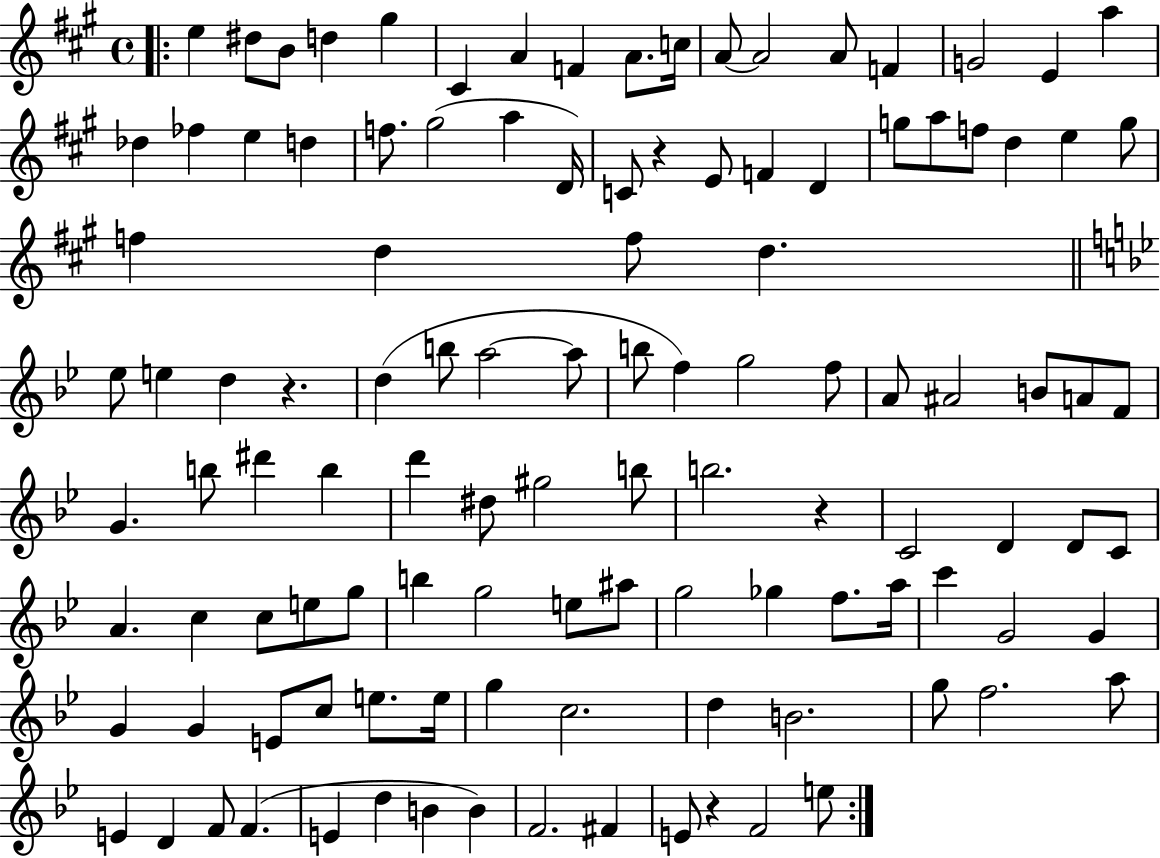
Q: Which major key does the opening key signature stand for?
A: A major